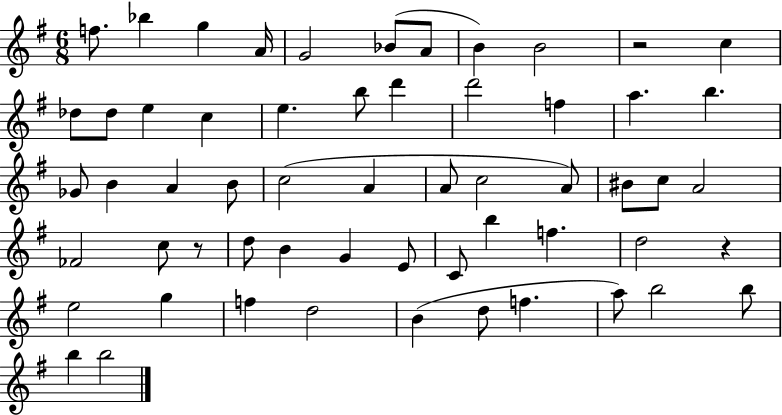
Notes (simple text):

F5/e. Bb5/q G5/q A4/s G4/h Bb4/e A4/e B4/q B4/h R/h C5/q Db5/e Db5/e E5/q C5/q E5/q. B5/e D6/q D6/h F5/q A5/q. B5/q. Gb4/e B4/q A4/q B4/e C5/h A4/q A4/e C5/h A4/e B#4/e C5/e A4/h Fb4/h C5/e R/e D5/e B4/q G4/q E4/e C4/e B5/q F5/q. D5/h R/q E5/h G5/q F5/q D5/h B4/q D5/e F5/q. A5/e B5/h B5/e B5/q B5/h